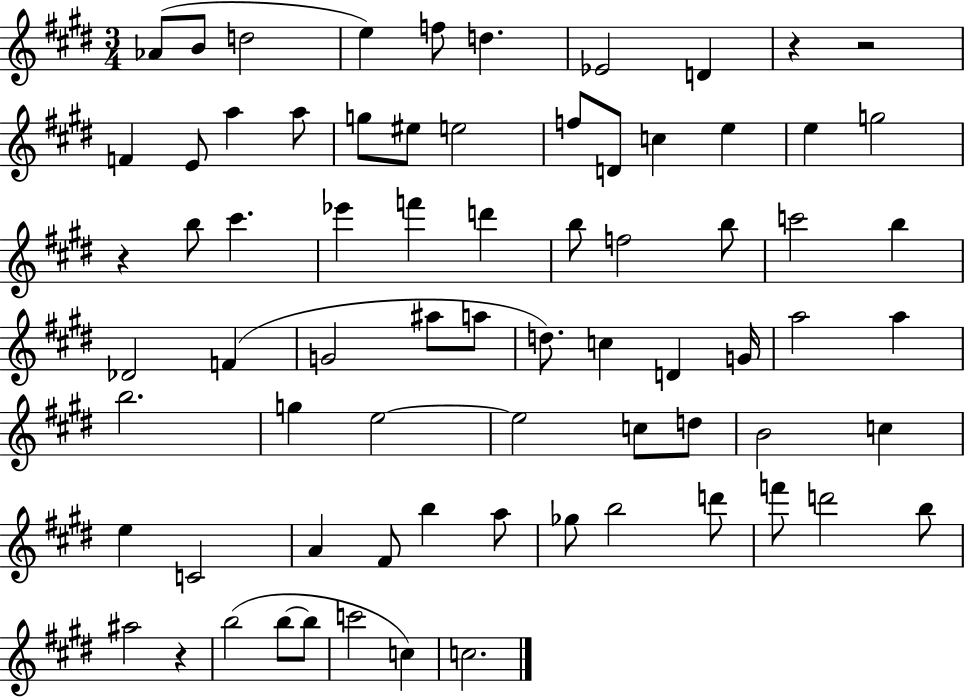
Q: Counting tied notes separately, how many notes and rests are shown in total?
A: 73